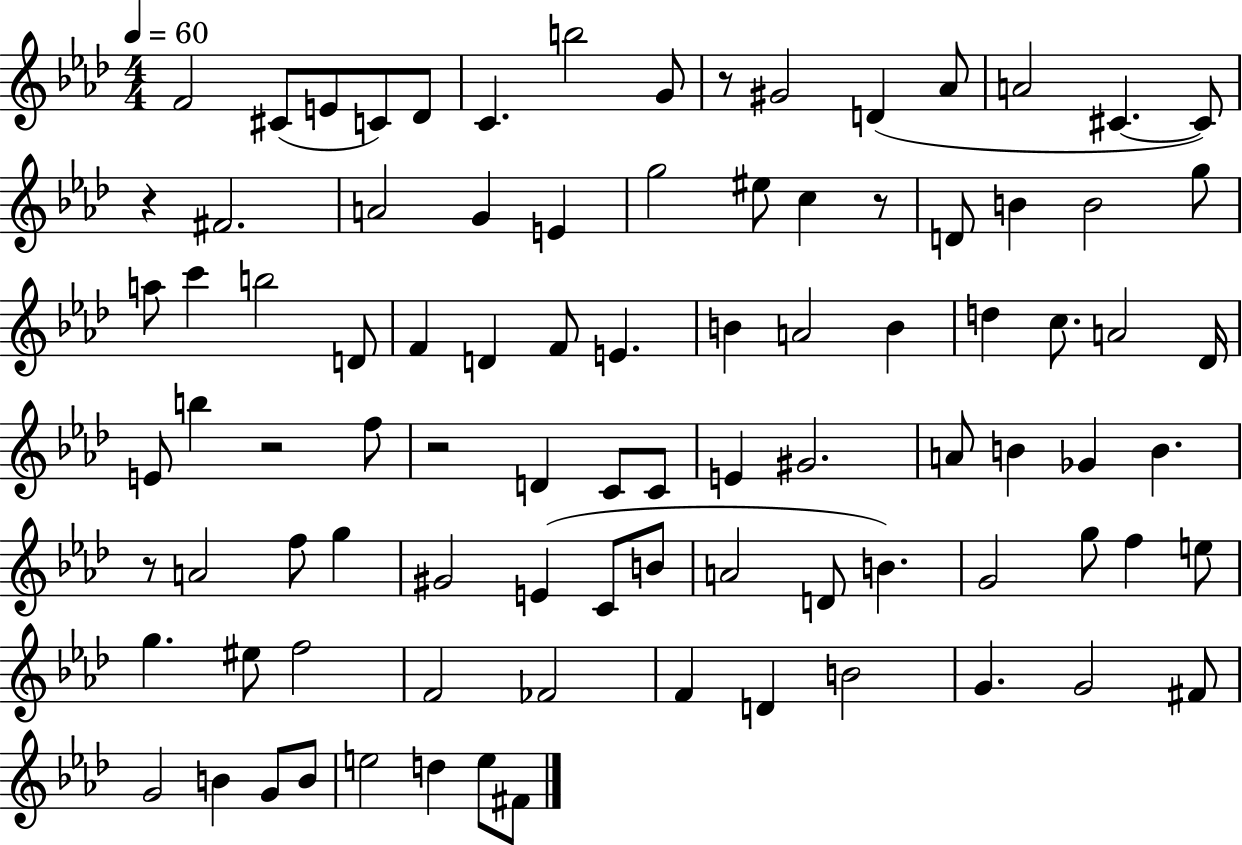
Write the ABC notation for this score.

X:1
T:
M:4/4
L:1/8
Q:1/4=60
K:Ab
F4 (^C =E =C) D | C3 =b4 G | z ^G4 (=D2 A | =A4 ^C3- ^C) |
z2 ^F6 | =A4 G2 =E2 | g4 ^e c2 z | =D =B2 =B4 g |
=a c'2 =b4 =D | F2 =D2 F =E3 | =B2 =A4 =B2 | =d2 c3/2 =A4 _D/2 |
=E =b2 z4 f | z4 =D2 C C | =E2 ^G6 | =A =B2 _G2 =B3 |
z =A4 f g2 | ^G4 (=E2 C =B | =A4 =D =B3) | G4 g f2 =e |
g3 ^e f4 | F4 _F4 | F2 =D2 =B4 | G3 G4 ^F |
G4 =B2 G =B | =e4 =d2 =e ^F |]